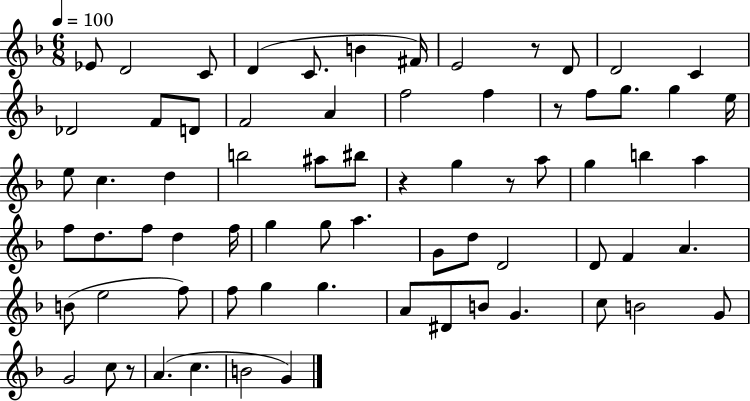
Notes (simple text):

Eb4/e D4/h C4/e D4/q C4/e. B4/q F#4/s E4/h R/e D4/e D4/h C4/q Db4/h F4/e D4/e F4/h A4/q F5/h F5/q R/e F5/e G5/e. G5/q E5/s E5/e C5/q. D5/q B5/h A#5/e B#5/e R/q G5/q R/e A5/e G5/q B5/q A5/q F5/e D5/e. F5/e D5/q F5/s G5/q G5/e A5/q. G4/e D5/e D4/h D4/e F4/q A4/q. B4/e E5/h F5/e F5/e G5/q G5/q. A4/e D#4/e B4/e G4/q. C5/e B4/h G4/e G4/h C5/e R/e A4/q. C5/q. B4/h G4/q